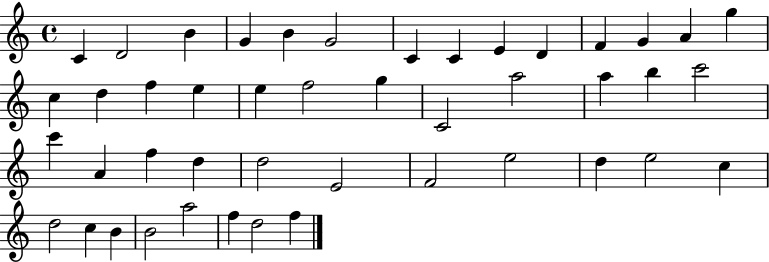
{
  \clef treble
  \time 4/4
  \defaultTimeSignature
  \key c \major
  c'4 d'2 b'4 | g'4 b'4 g'2 | c'4 c'4 e'4 d'4 | f'4 g'4 a'4 g''4 | \break c''4 d''4 f''4 e''4 | e''4 f''2 g''4 | c'2 a''2 | a''4 b''4 c'''2 | \break c'''4 a'4 f''4 d''4 | d''2 e'2 | f'2 e''2 | d''4 e''2 c''4 | \break d''2 c''4 b'4 | b'2 a''2 | f''4 d''2 f''4 | \bar "|."
}